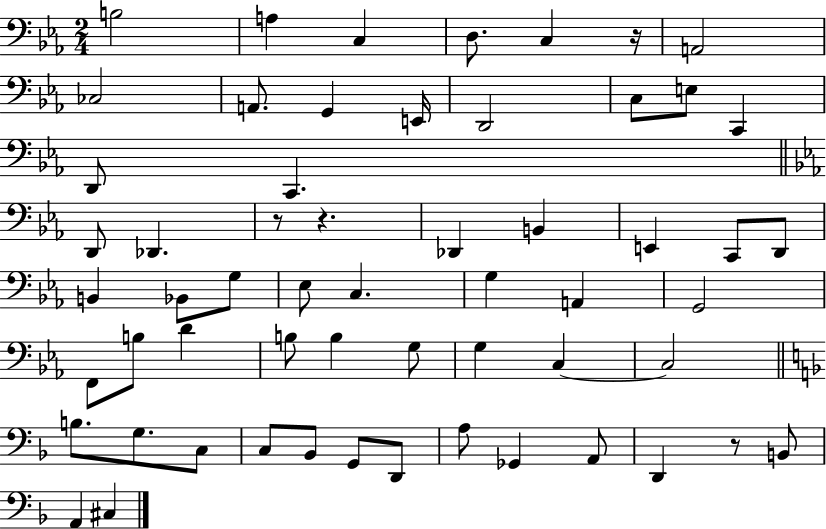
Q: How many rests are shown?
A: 4